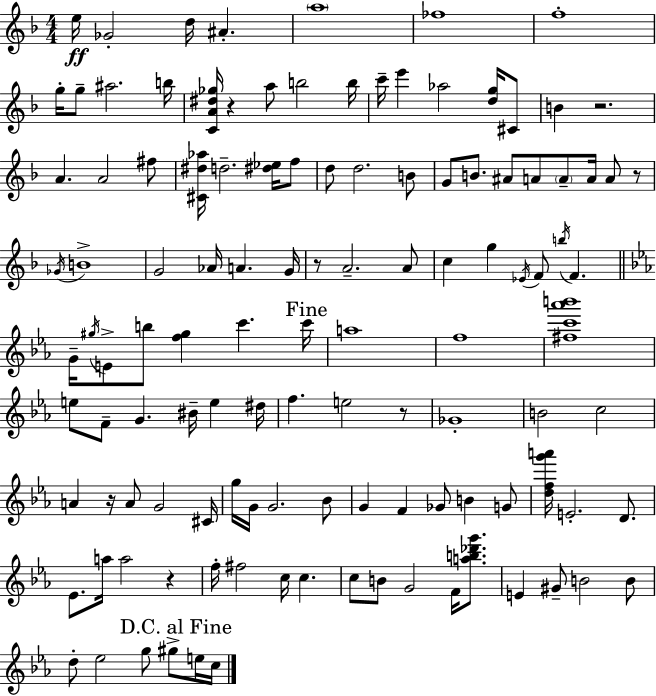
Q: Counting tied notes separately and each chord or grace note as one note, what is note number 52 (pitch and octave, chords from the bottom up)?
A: F4